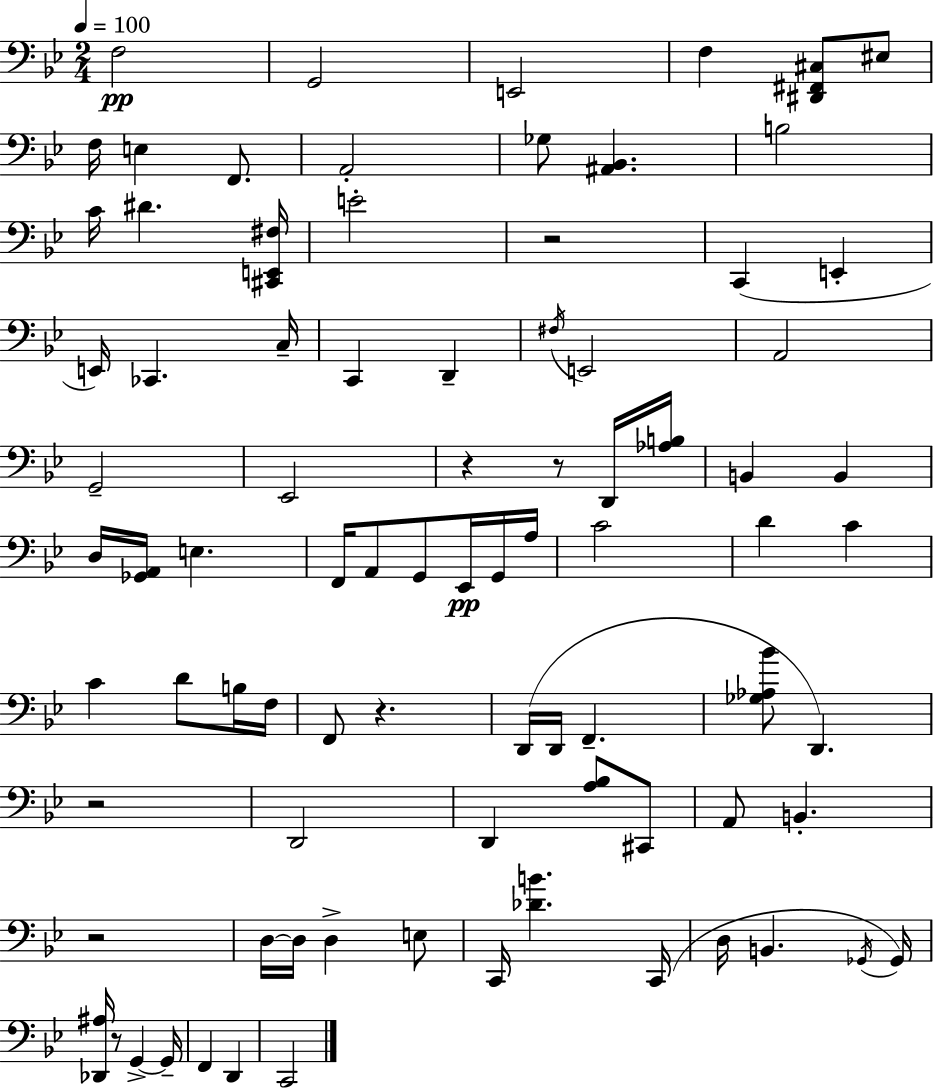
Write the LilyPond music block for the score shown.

{
  \clef bass
  \numericTimeSignature
  \time 2/4
  \key bes \major
  \tempo 4 = 100
  f2\pp | g,2 | e,2 | f4 <dis, fis, cis>8 eis8 | \break f16 e4 f,8. | a,2-. | ges8 <ais, bes,>4. | b2 | \break c'16 dis'4. <cis, e, fis>16 | e'2-. | r2 | c,4( e,4-. | \break e,16) ces,4. c16-- | c,4 d,4-- | \acciaccatura { fis16 } e,2 | a,2 | \break g,2-- | ees,2 | r4 r8 d,16 <aes b>16 | b,4 b,4 | \break d16 <ges, a,>16 e4. | f,16 a,8 g,8 ees,16\pp g,16 a16 | c'2 | d'4 c'4 | \break c'4 d'8 b16 f16 | f,8 r4. | d,16( d,16 f,4.-- | <ges aes bes'>8 d,4.) | \break r2 | d,2 | d,4 <a bes>8 cis,8 | a,8 b,4.-. | \break r2 | d16~ d16 d4-> e8 | c,16 <des' b'>4. c,16( | d16 b,4. \acciaccatura { ges,16 } ges,16) | \break <des, ais>16 r8 g,4->~ g,16-- | f,4 d,4 | c,2 | \bar "|."
}